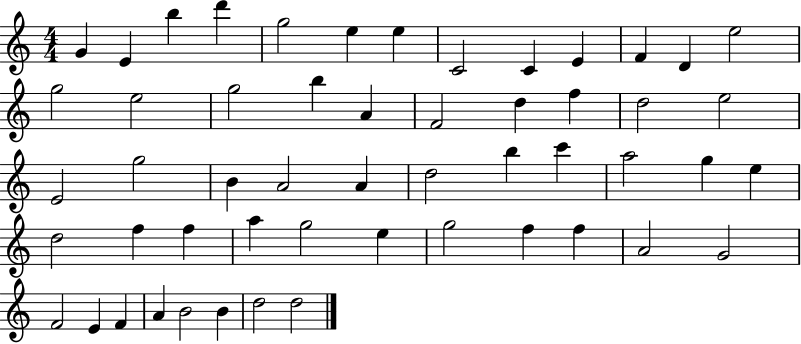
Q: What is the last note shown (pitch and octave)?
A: D5